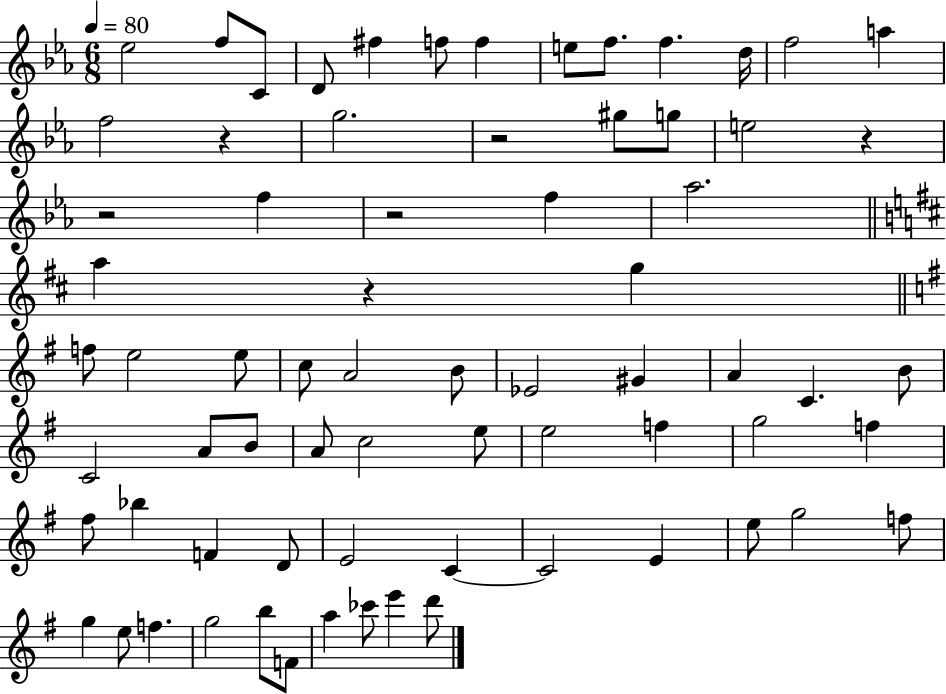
Eb5/h F5/e C4/e D4/e F#5/q F5/e F5/q E5/e F5/e. F5/q. D5/s F5/h A5/q F5/h R/q G5/h. R/h G#5/e G5/e E5/h R/q R/h F5/q R/h F5/q Ab5/h. A5/q R/q G5/q F5/e E5/h E5/e C5/e A4/h B4/e Eb4/h G#4/q A4/q C4/q. B4/e C4/h A4/e B4/e A4/e C5/h E5/e E5/h F5/q G5/h F5/q F#5/e Bb5/q F4/q D4/e E4/h C4/q C4/h E4/q E5/e G5/h F5/e G5/q E5/e F5/q. G5/h B5/e F4/e A5/q Cb6/e E6/q D6/e